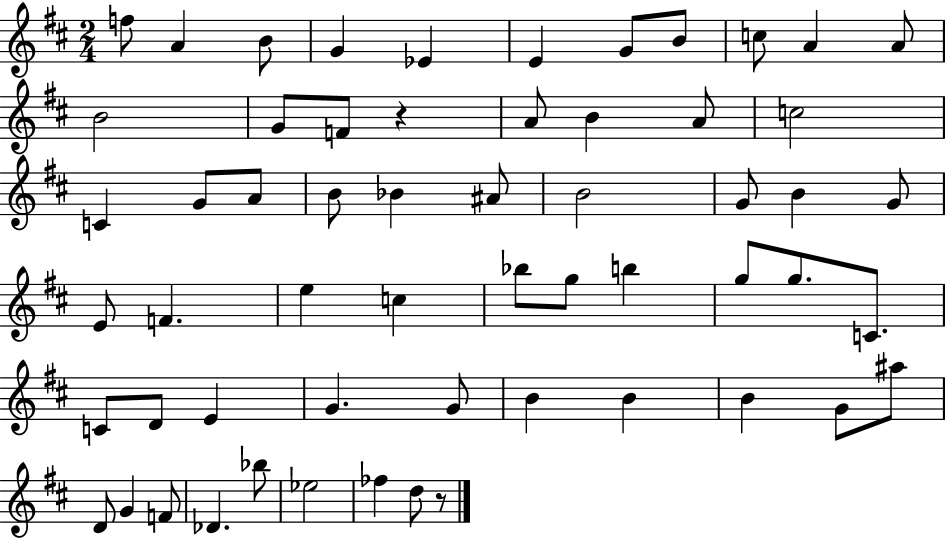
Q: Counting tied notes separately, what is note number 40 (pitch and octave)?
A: D4